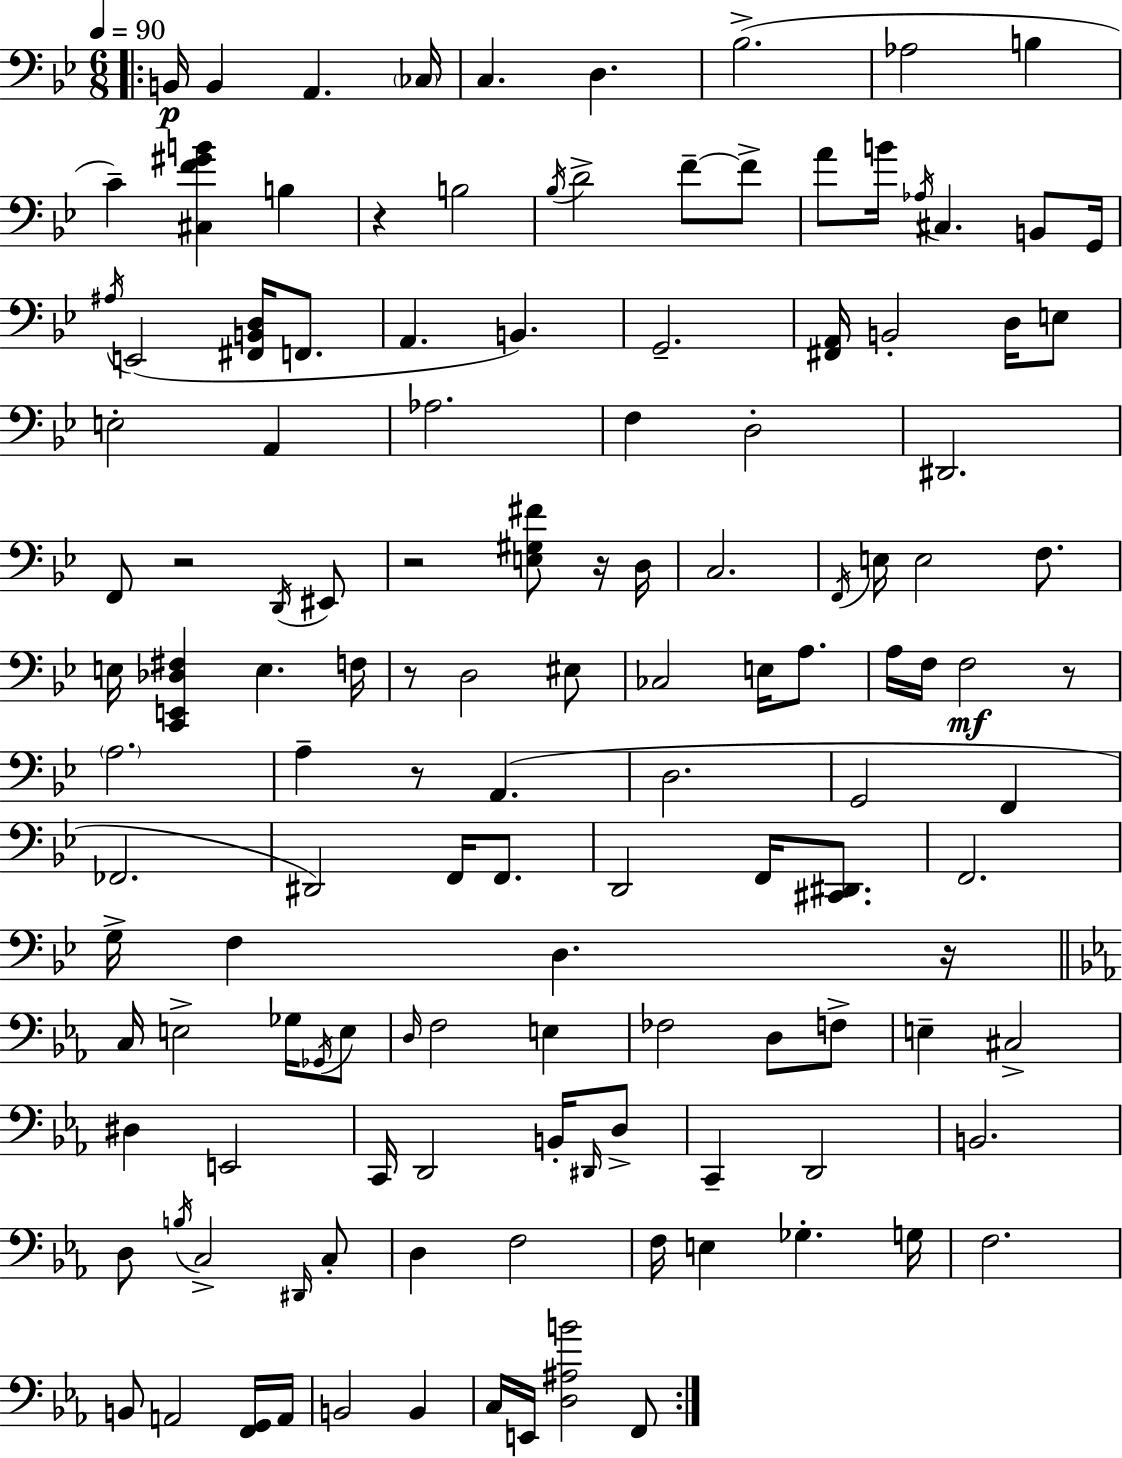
B2/s B2/q A2/q. Cb3/s C3/q. D3/q. Bb3/h. Ab3/h B3/q C4/q [C#3,F4,G#4,B4]/q B3/q R/q B3/h {Bb3/s} D4/h F4/e F4/e A4/e B4/s {Ab3/s} C#3/q. B2/e G2/s {A#3/s} E2/h [F#2,B2,D3]/s F2/e. A2/q. B2/q. G2/h. [F#2,A2]/s B2/h D3/s E3/e E3/h A2/q Ab3/h. F3/q D3/h D#2/h. F2/e R/h {D2/s} E#2/e R/h [E3,G#3,F#4]/e R/s D3/s C3/h. {F2/s} E3/s E3/h F3/e. E3/s [C2,E2,Db3,F#3]/q E3/q. F3/s R/e D3/h E#3/e Cb3/h E3/s A3/e. A3/s F3/s F3/h R/e A3/h. A3/q R/e A2/q. D3/h. G2/h F2/q Fb2/h. D#2/h F2/s F2/e. D2/h F2/s [C#2,D#2]/e. F2/h. G3/s F3/q D3/q. R/s C3/s E3/h Gb3/s {Gb2/s} E3/e {D3/s} F3/h E3/q Fb3/h D3/e F3/e E3/q C#3/h D#3/q E2/h C2/s D2/h B2/s {D#2/s} D3/e C2/q D2/h B2/h. D3/e {B3/s} C3/h {D#2/s} C3/e D3/q F3/h F3/s E3/q Gb3/q. G3/s F3/h. B2/e A2/h [F2,G2]/s A2/s B2/h B2/q C3/s E2/s [D3,A#3,B4]/h F2/e